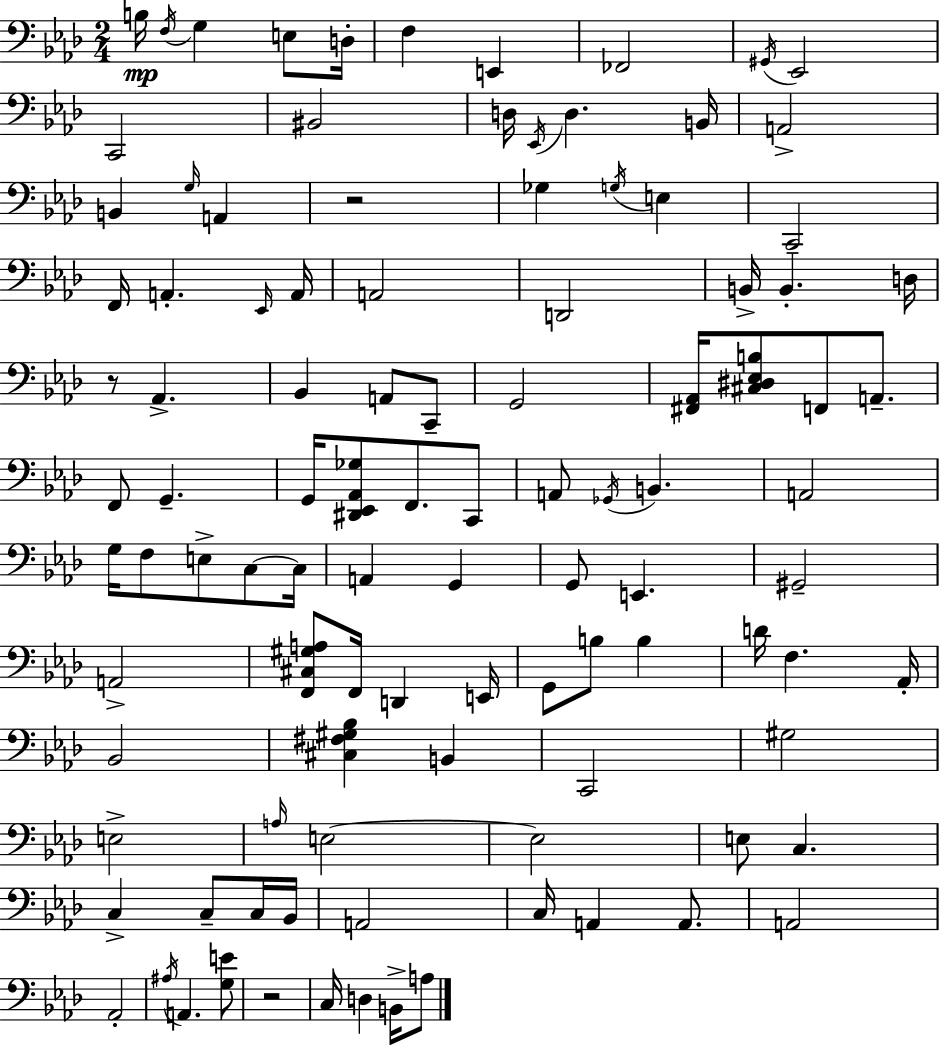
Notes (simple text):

B3/s {F3/s} G3/q E3/e D3/s F3/q E2/q Fb2/h {G#2/s} Eb2/h C2/h B#2/h D3/s {Eb2/s} D3/q. B2/s A2/h B2/q {G3/s} A2/q R/h Gb3/q {G3/s} E3/q C2/h F2/s A2/q. {Eb2/s} A2/s A2/h D2/h B2/s B2/q. D3/s R/e Ab2/q. Bb2/q A2/e C2/e G2/h [F#2,Ab2]/s [C#3,D#3,Eb3,B3]/e F2/e A2/e. F2/e G2/q. G2/s [D#2,Eb2,Ab2,Gb3]/e F2/e. C2/e A2/e {Gb2/s} B2/q. A2/h G3/s F3/e E3/e C3/e C3/s A2/q G2/q G2/e E2/q. G#2/h A2/h [F2,C#3,G#3,A3]/e F2/s D2/q E2/s G2/e B3/e B3/q D4/s F3/q. Ab2/s Bb2/h [C#3,F#3,G#3,Bb3]/q B2/q C2/h G#3/h E3/h {A3/s} E3/h E3/h E3/e C3/q. C3/q C3/e C3/s Bb2/s A2/h C3/s A2/q A2/e. A2/h Ab2/h {A#3/s} A2/q. [G3,E4]/e R/h C3/s D3/q B2/s A3/e